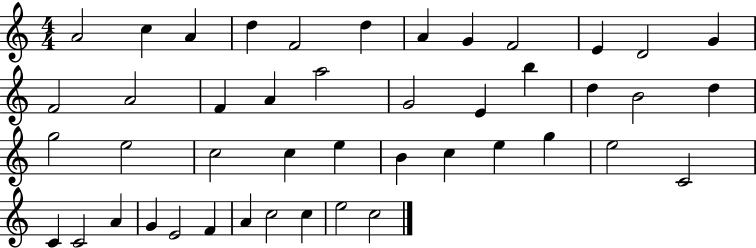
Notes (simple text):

A4/h C5/q A4/q D5/q F4/h D5/q A4/q G4/q F4/h E4/q D4/h G4/q F4/h A4/h F4/q A4/q A5/h G4/h E4/q B5/q D5/q B4/h D5/q G5/h E5/h C5/h C5/q E5/q B4/q C5/q E5/q G5/q E5/h C4/h C4/q C4/h A4/q G4/q E4/h F4/q A4/q C5/h C5/q E5/h C5/h